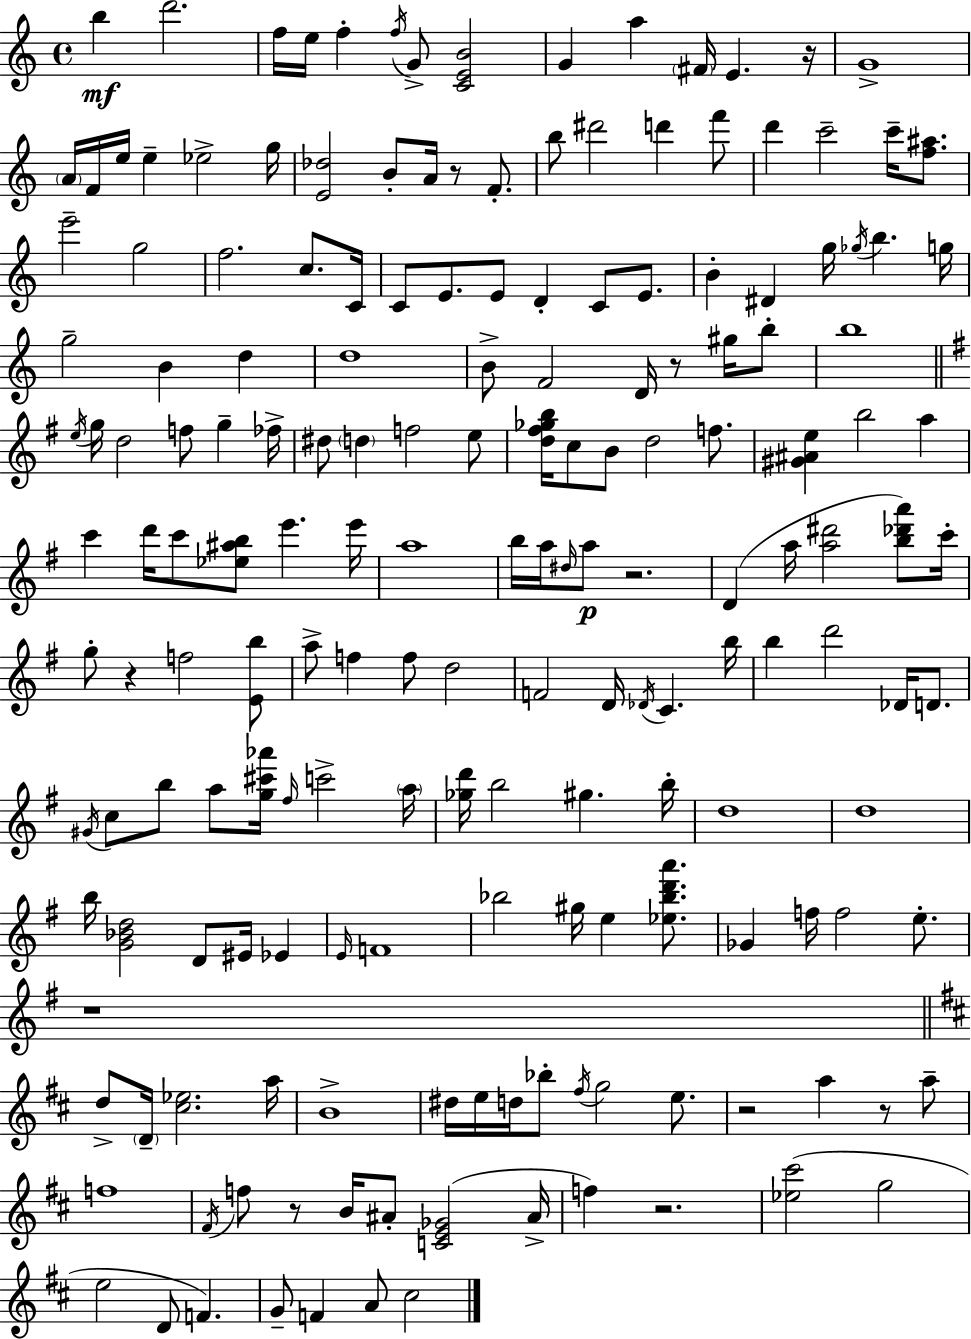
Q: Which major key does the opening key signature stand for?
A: C major